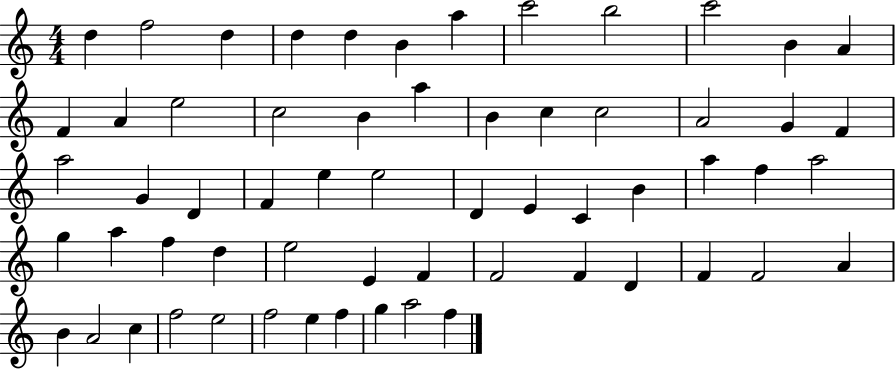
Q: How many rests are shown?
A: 0